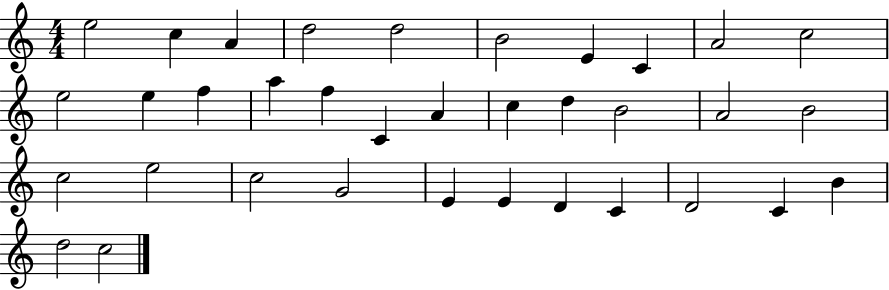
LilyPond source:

{
  \clef treble
  \numericTimeSignature
  \time 4/4
  \key c \major
  e''2 c''4 a'4 | d''2 d''2 | b'2 e'4 c'4 | a'2 c''2 | \break e''2 e''4 f''4 | a''4 f''4 c'4 a'4 | c''4 d''4 b'2 | a'2 b'2 | \break c''2 e''2 | c''2 g'2 | e'4 e'4 d'4 c'4 | d'2 c'4 b'4 | \break d''2 c''2 | \bar "|."
}